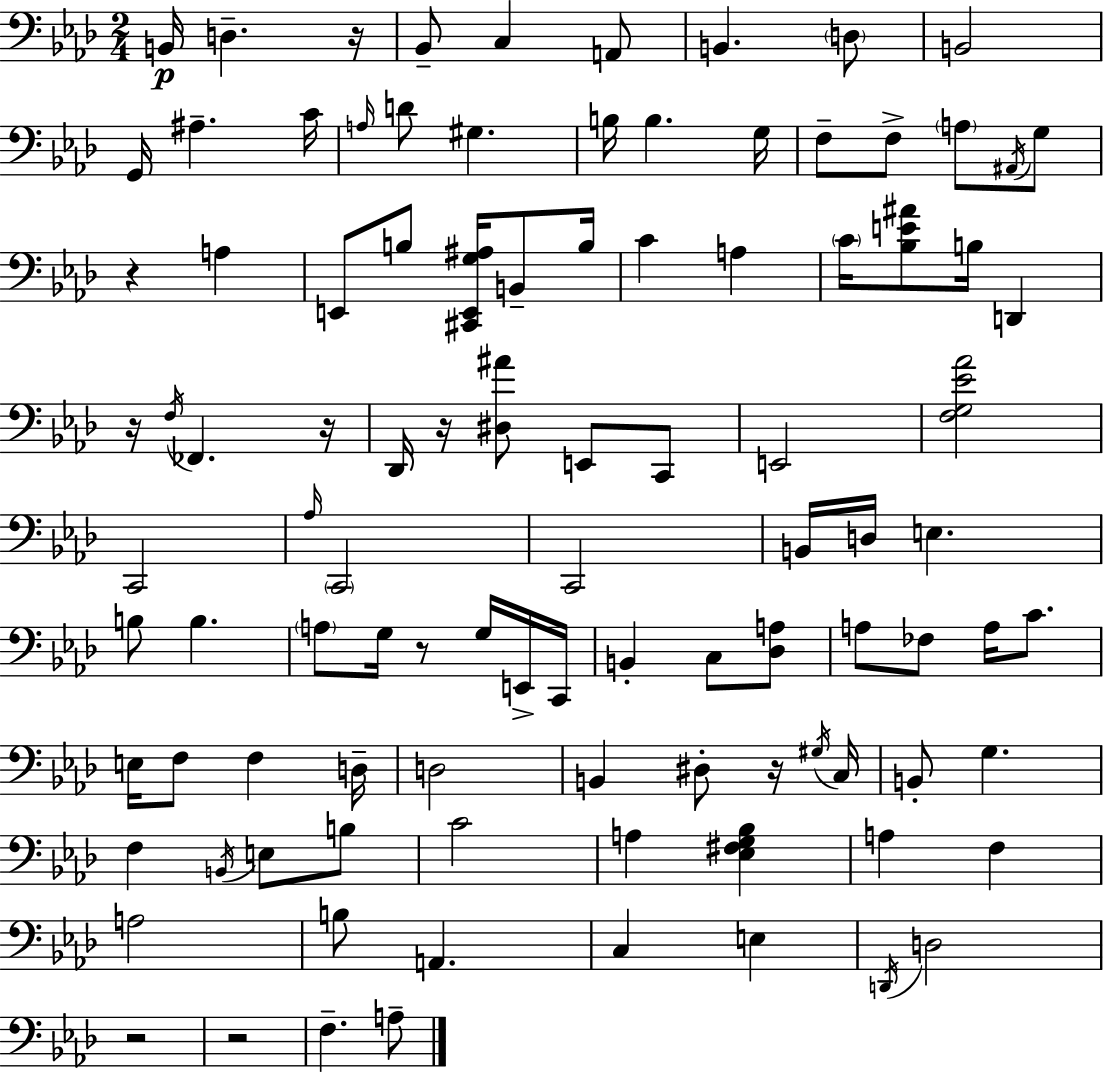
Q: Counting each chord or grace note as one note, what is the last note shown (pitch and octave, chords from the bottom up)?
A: A3